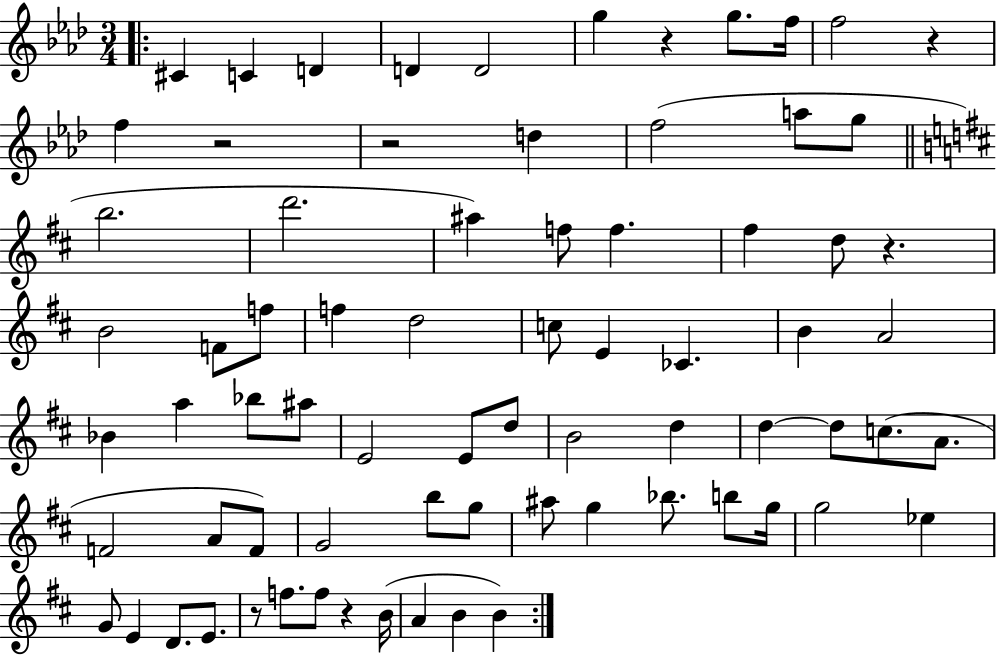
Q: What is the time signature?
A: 3/4